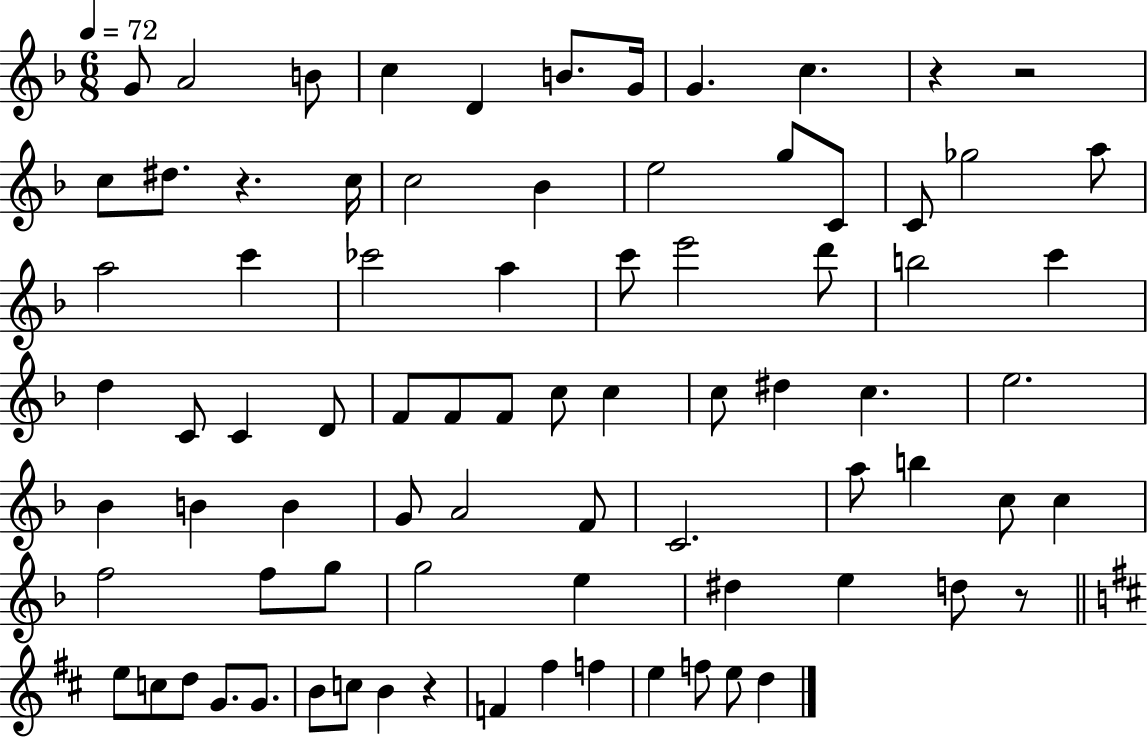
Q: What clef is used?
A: treble